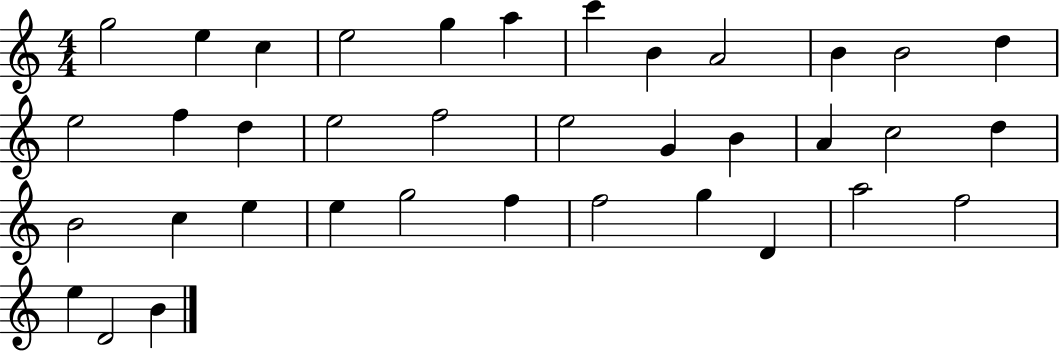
X:1
T:
M:4/4
L:1/8
K:C
g4 e2 c2 | e4 g2 a2 | c'2 B2 A4 | B2 B4 d2 |
e4 f2 d2 | e4 f4 | e4 G2 B2 | A2 c4 d2 |
B4 c2 e2 | e2 g4 f2 | f4 g2 D2 | a4 f4 |
e2 D4 B2 |]